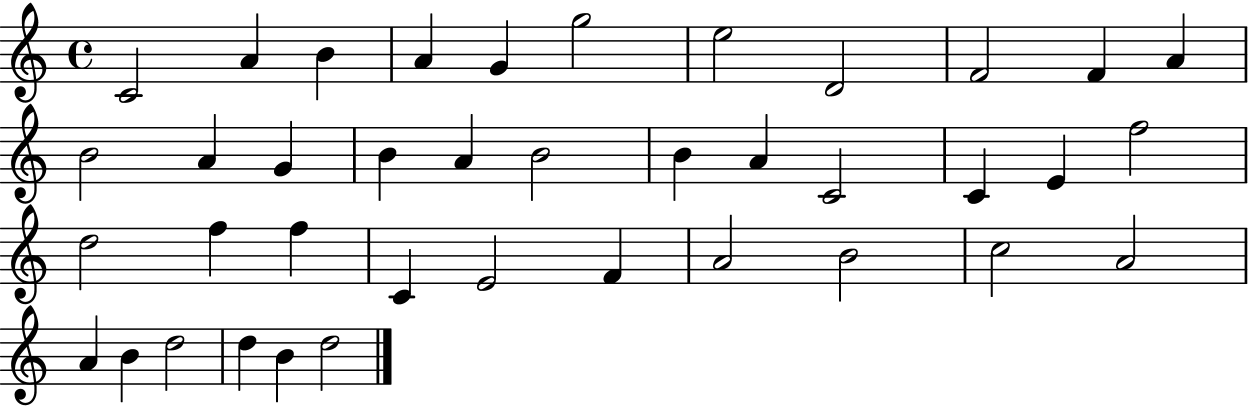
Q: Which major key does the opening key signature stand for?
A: C major